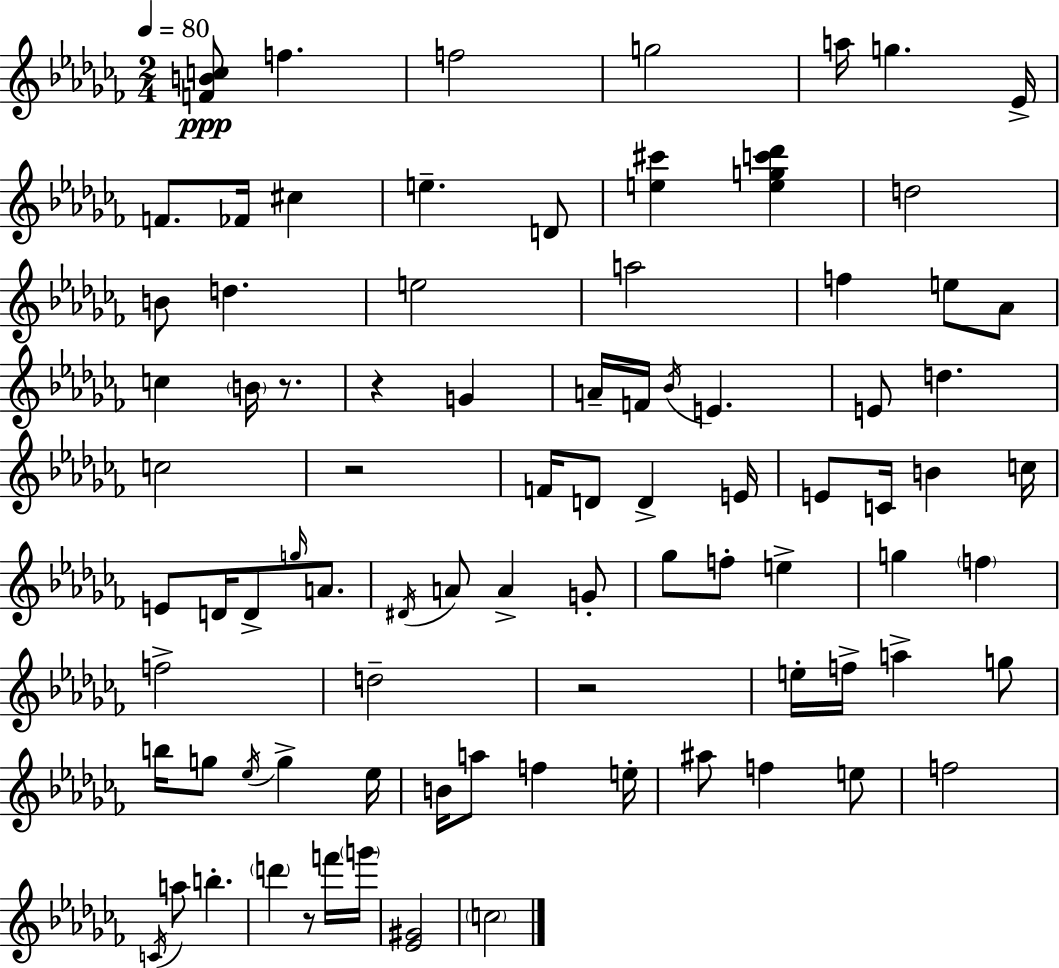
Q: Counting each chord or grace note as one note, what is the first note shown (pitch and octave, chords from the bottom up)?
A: [F4,B4,C5]